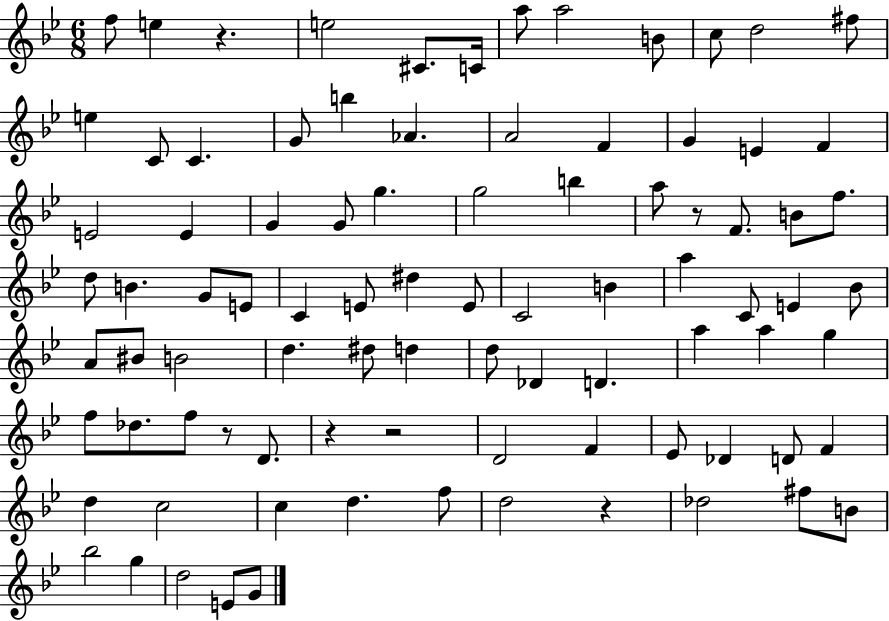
{
  \clef treble
  \numericTimeSignature
  \time 6/8
  \key bes \major
  f''8 e''4 r4. | e''2 cis'8. c'16 | a''8 a''2 b'8 | c''8 d''2 fis''8 | \break e''4 c'8 c'4. | g'8 b''4 aes'4. | a'2 f'4 | g'4 e'4 f'4 | \break e'2 e'4 | g'4 g'8 g''4. | g''2 b''4 | a''8 r8 f'8. b'8 f''8. | \break d''8 b'4. g'8 e'8 | c'4 e'8 dis''4 e'8 | c'2 b'4 | a''4 c'8 e'4 bes'8 | \break a'8 bis'8 b'2 | d''4. dis''8 d''4 | d''8 des'4 d'4. | a''4 a''4 g''4 | \break f''8 des''8. f''8 r8 d'8. | r4 r2 | d'2 f'4 | ees'8 des'4 d'8 f'4 | \break d''4 c''2 | c''4 d''4. f''8 | d''2 r4 | des''2 fis''8 b'8 | \break bes''2 g''4 | d''2 e'8 g'8 | \bar "|."
}